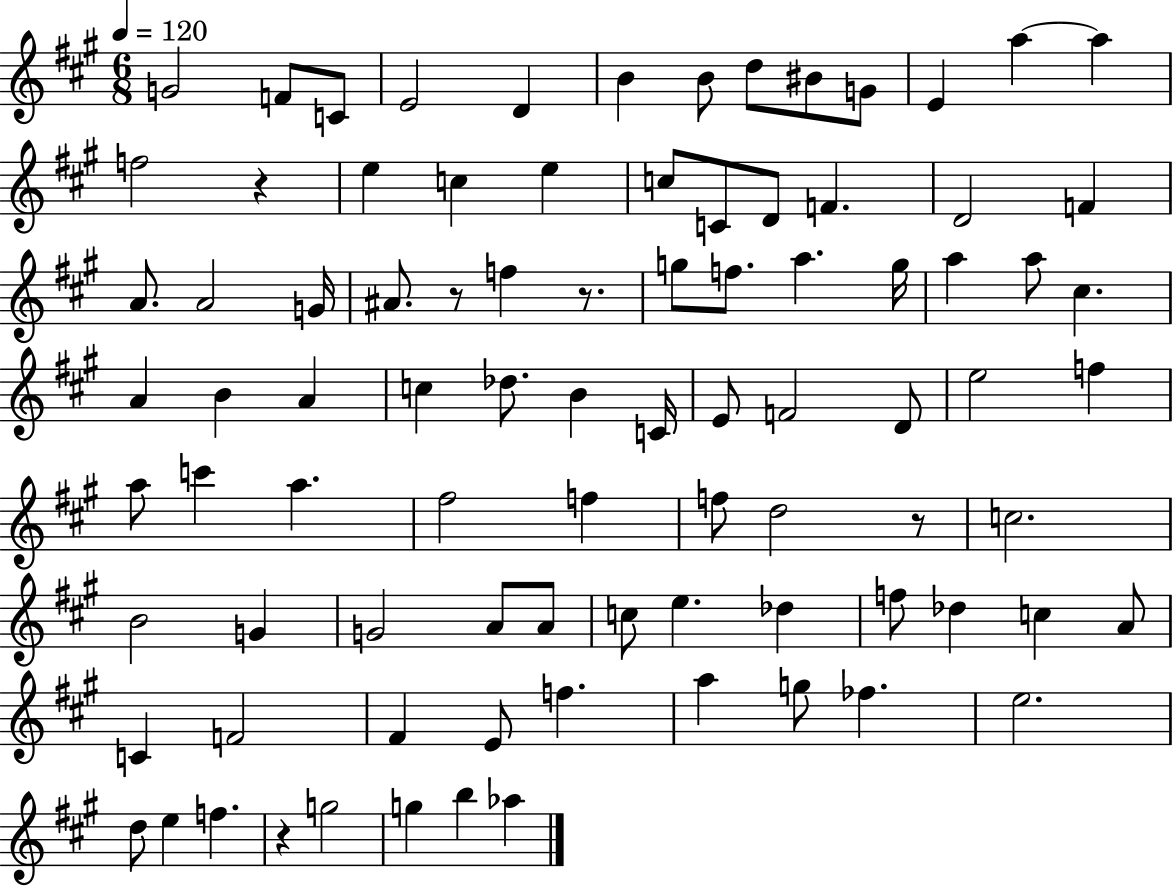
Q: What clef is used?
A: treble